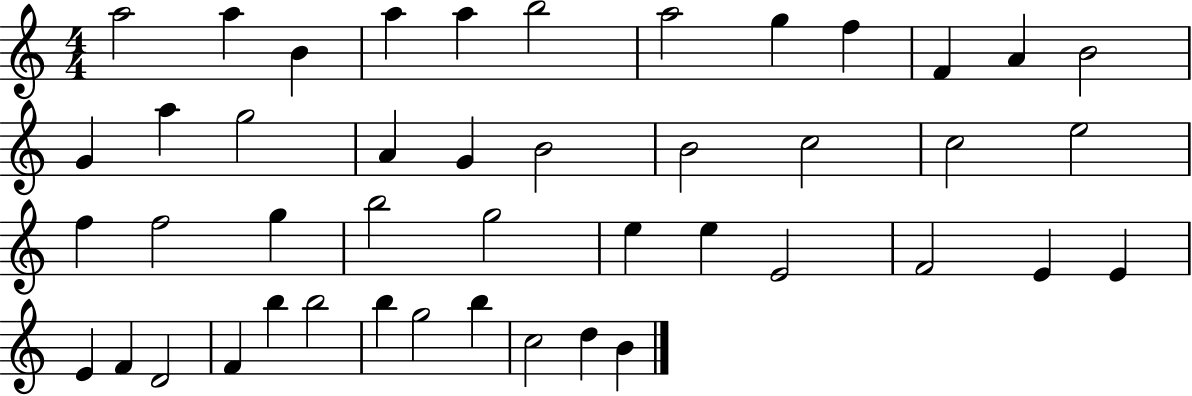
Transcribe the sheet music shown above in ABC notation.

X:1
T:
M:4/4
L:1/8
K:C
a4 a2 B2 | a2 a2 b4 | a4 g2 f2 | F2 A2 B4 |
G2 a2 g4 | A2 G2 B4 | B4 c4 | c4 e4 |
f2 f4 g2 | b4 g4 | e2 e2 E4 | F4 E2 E2 |
E2 F2 D4 | F2 b2 b4 | b2 g4 b2 | c4 d2 B2 |]